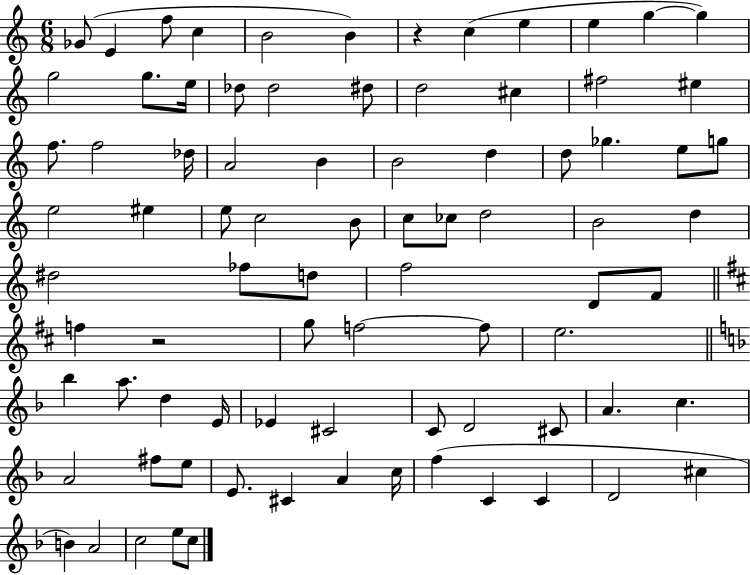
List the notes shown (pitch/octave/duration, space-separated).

Gb4/e E4/q F5/e C5/q B4/h B4/q R/q C5/q E5/q E5/q G5/q G5/q G5/h G5/e. E5/s Db5/e Db5/h D#5/e D5/h C#5/q F#5/h E#5/q F5/e. F5/h Db5/s A4/h B4/q B4/h D5/q D5/e Gb5/q. E5/e G5/e E5/h E#5/q E5/e C5/h B4/e C5/e Cb5/e D5/h B4/h D5/q D#5/h Fb5/e D5/e F5/h D4/e F4/e F5/q R/h G5/e F5/h F5/e E5/h. Bb5/q A5/e. D5/q E4/s Eb4/q C#4/h C4/e D4/h C#4/e A4/q. C5/q. A4/h F#5/e E5/e E4/e. C#4/q A4/q C5/s F5/q C4/q C4/q D4/h C#5/q B4/q A4/h C5/h E5/e C5/e